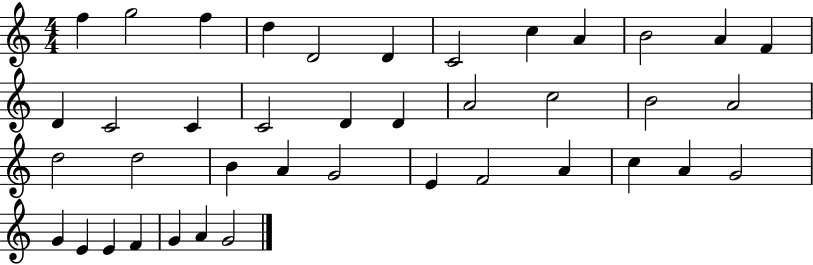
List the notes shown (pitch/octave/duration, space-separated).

F5/q G5/h F5/q D5/q D4/h D4/q C4/h C5/q A4/q B4/h A4/q F4/q D4/q C4/h C4/q C4/h D4/q D4/q A4/h C5/h B4/h A4/h D5/h D5/h B4/q A4/q G4/h E4/q F4/h A4/q C5/q A4/q G4/h G4/q E4/q E4/q F4/q G4/q A4/q G4/h